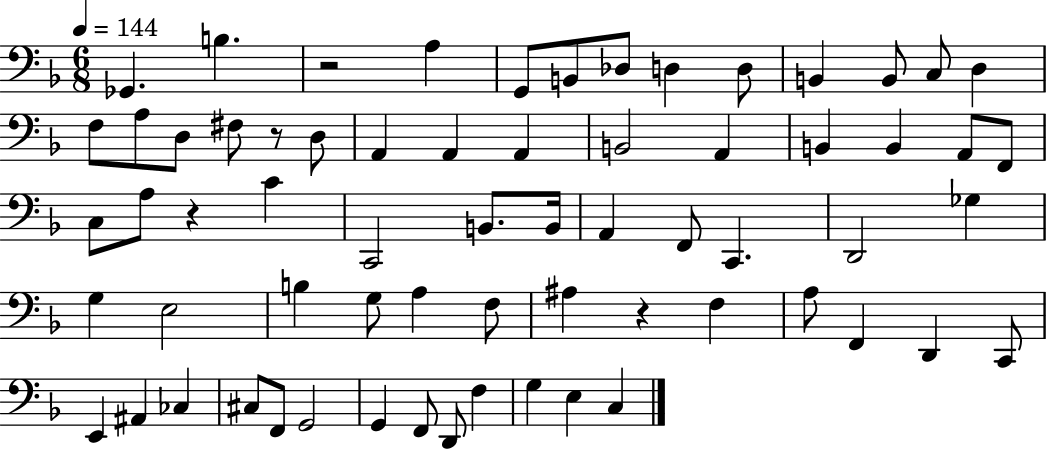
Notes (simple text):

Gb2/q. B3/q. R/h A3/q G2/e B2/e Db3/e D3/q D3/e B2/q B2/e C3/e D3/q F3/e A3/e D3/e F#3/e R/e D3/e A2/q A2/q A2/q B2/h A2/q B2/q B2/q A2/e F2/e C3/e A3/e R/q C4/q C2/h B2/e. B2/s A2/q F2/e C2/q. D2/h Gb3/q G3/q E3/h B3/q G3/e A3/q F3/e A#3/q R/q F3/q A3/e F2/q D2/q C2/e E2/q A#2/q Cb3/q C#3/e F2/e G2/h G2/q F2/e D2/e F3/q G3/q E3/q C3/q